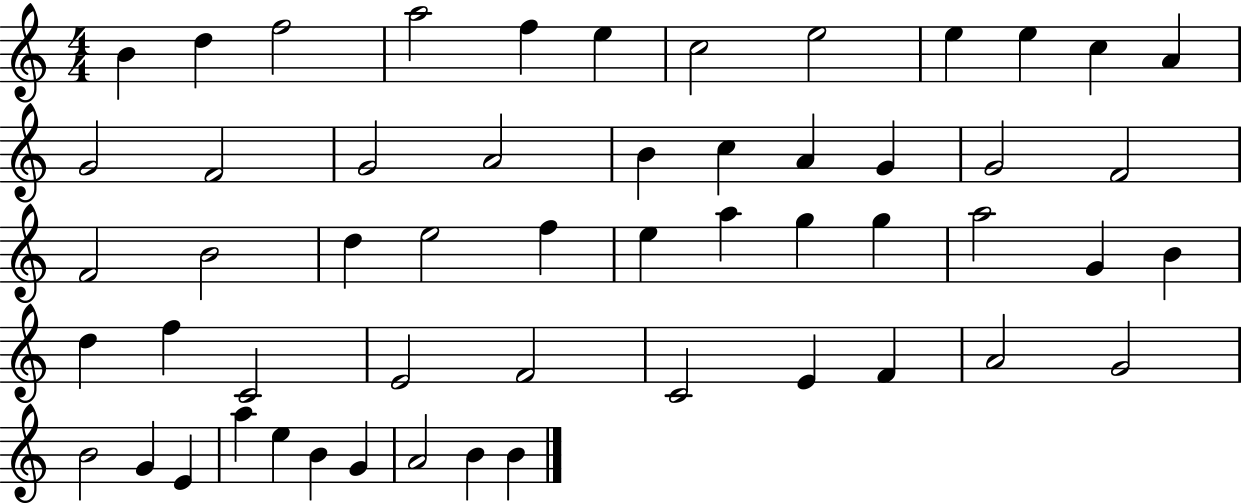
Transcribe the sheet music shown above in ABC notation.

X:1
T:
M:4/4
L:1/8
K:C
B2 d2 f4 | a4 f2 e2 | c4 e4 | e2 e2 c2 A2 |
G4 F4 | G4 A4 | B2 c2 A2 G2 | G4 F4 |
F4 B4 | d2 e4 f2 | e2 a2 g2 g2 | a4 G2 B2 |
d2 f2 C4 | E4 F4 | C4 E2 F2 | A4 G4 |
B4 G2 E2 | a2 e2 B2 G2 | A4 B2 B2 |]